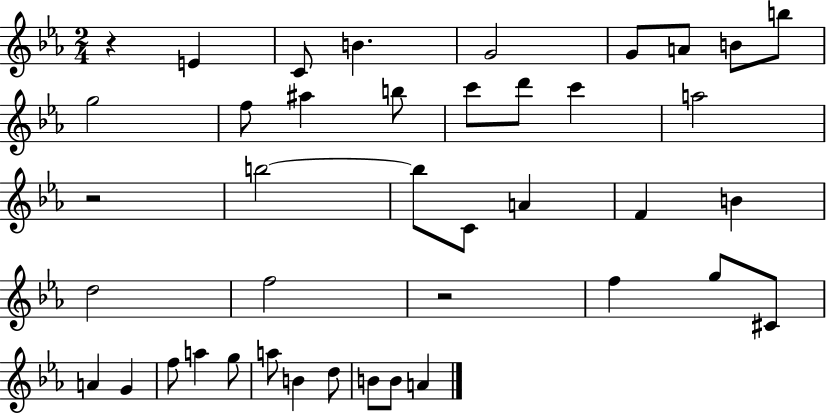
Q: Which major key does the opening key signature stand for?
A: Eb major